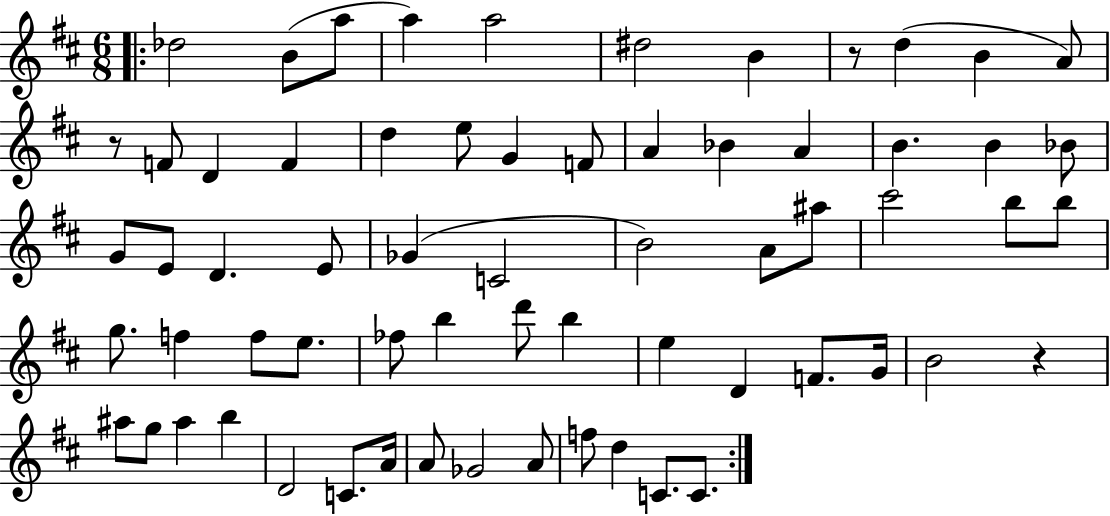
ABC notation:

X:1
T:
M:6/8
L:1/8
K:D
|: _d4 (B a | a2) a4 | ^d4 B2 | z (d2 B2 A) |
z =F D2 =F2 | d2 e G2 =F | A2 _B2 A2 | B3 B2 _B |
G E D3 E | (_G2 =C4 | B4) A ^a | c'4 b b |
g3/2 =f2 =f e3/2 | _f b2 d' b2 | e2 D2 =F3/2 G/2 | B4 z2 |
^a g ^a2 b2 | D4 =C3/2 A/2 | A _G4 A | =f d2 =C3/2 =C3/2 :|